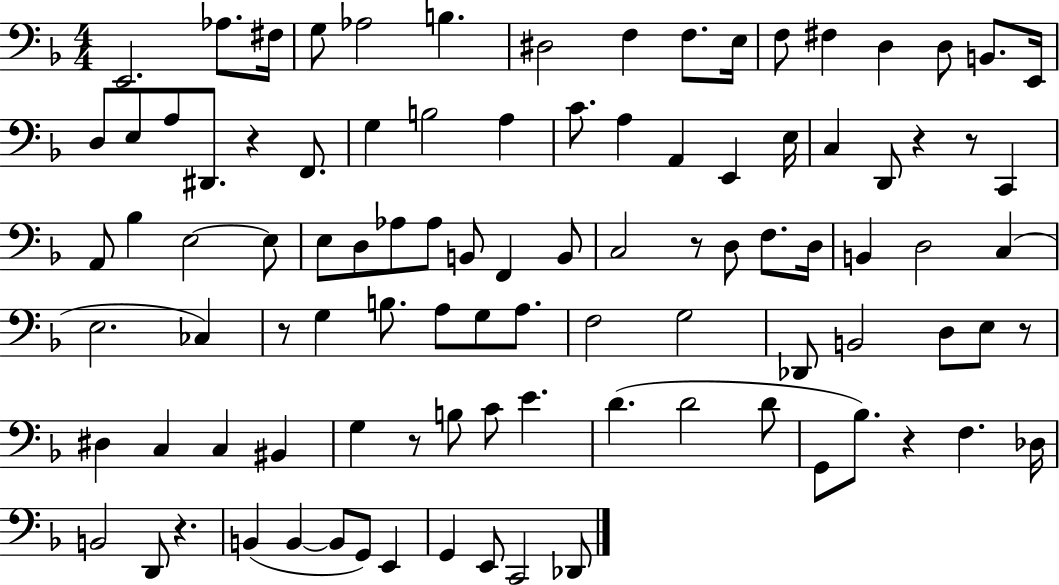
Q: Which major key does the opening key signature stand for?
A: F major